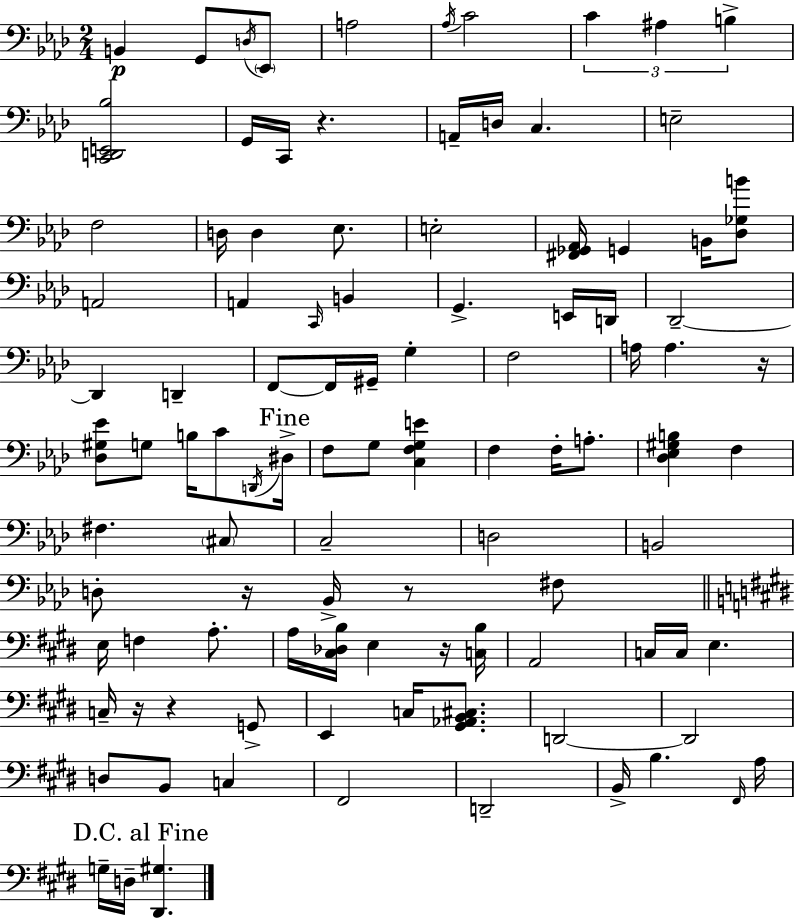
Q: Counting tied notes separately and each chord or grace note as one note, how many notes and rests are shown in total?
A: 102